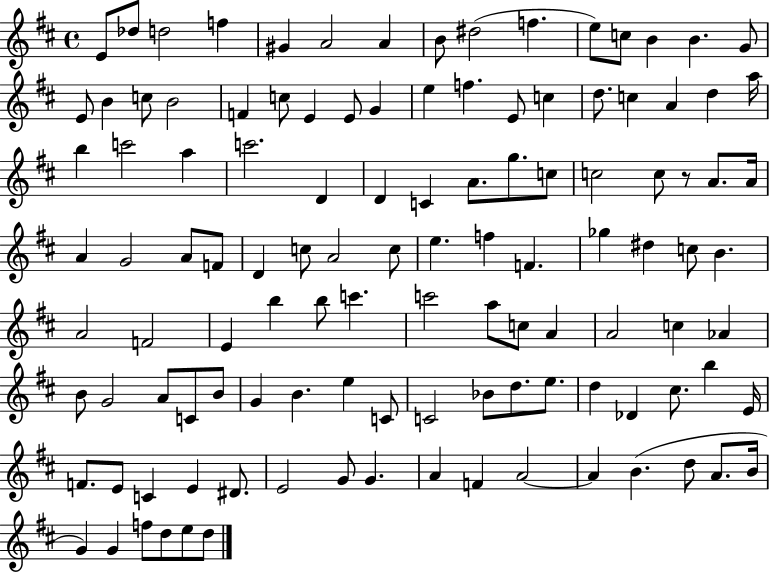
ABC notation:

X:1
T:
M:C
L:1/8
K:D
E _d =d4 =f2 | ^G2 A4 A2 | B (^d4 =f3 | e) =c B2 B3 G |
E B2 =c B4 | =F2 =c E2 E G2 | e2 =f3 E =c2 | d3/2 =c2 A2 d2 a/2 |
b2 =c'4 a2 | =c'6 D2 | D2 =C2 A3/2 g3/2 =c | =c4 =c z A3/2 A/2 |
A2 G4 A =F | D2 =c A4 =c | e3 =f2 =F3 | _g2 ^d2 =c B3 |
A4 =F4 | E2 b2 b =c'3 | =c'4 a =c A2 | A4 =c2 _A2 |
B G4 A =C B | G2 B3 e2 =C | =C4 _B d3/2 e3/2 | d2 _D2 c3/2 b2 E/2 |
=F3/2 E =C2 E2 ^D3/2 | E4 G G3 | A2 =F2 A4- | A2 (B3 d A3/2 B/2 |
G2) G2 =f d e d |]